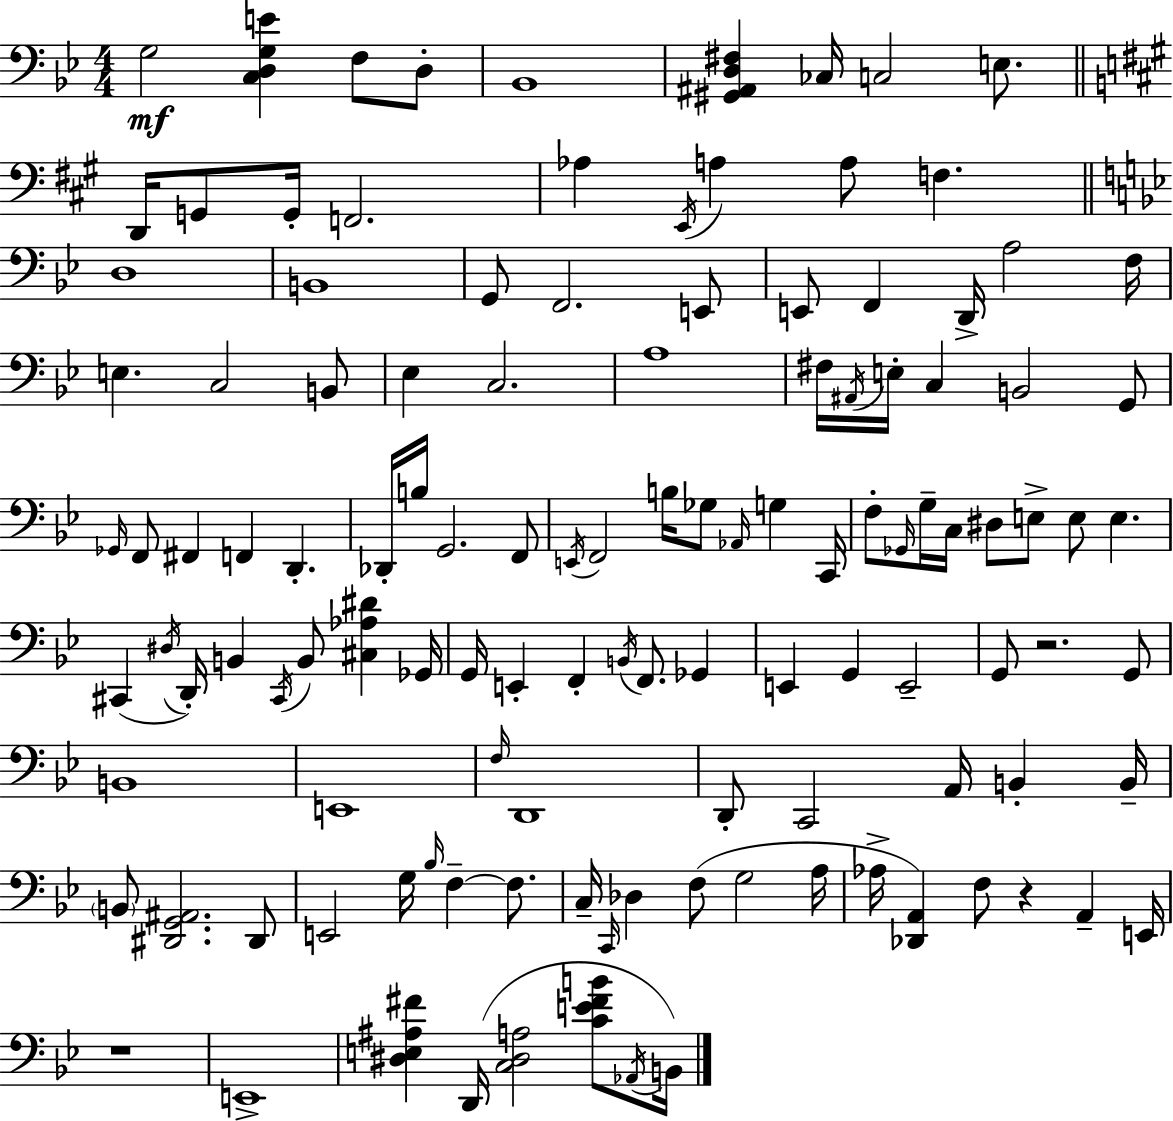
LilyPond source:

{
  \clef bass
  \numericTimeSignature
  \time 4/4
  \key bes \major
  g2\mf <c d g e'>4 f8 d8-. | bes,1 | <gis, ais, d fis>4 ces16 c2 e8. | \bar "||" \break \key a \major d,16 g,8 g,16-. f,2. | aes4 \acciaccatura { e,16 } a4 a8 f4. | \bar "||" \break \key bes \major d1 | b,1 | g,8 f,2. e,8 | e,8 f,4 d,16-> a2 f16 | \break e4. c2 b,8 | ees4 c2. | a1 | fis16 \acciaccatura { ais,16 } e16-. c4 b,2 g,8 | \break \grace { ges,16 } f,8 fis,4 f,4 d,4.-. | des,16-. b16 g,2. f,8 | \acciaccatura { e,16 } f,2 b16 ges8 \grace { aes,16 } g4 c,16 | f8-. \grace { ges,16 } g16-- c16 dis8 e8-> e8 e4. | \break cis,4( \acciaccatura { dis16 } d,16-.) b,4 \acciaccatura { cis,16 } b,8 <cis aes dis'>4 ges,16 | g,16 e,4-. f,4-. \acciaccatura { b,16 } f,8. ges,4 | e,4 g,4 e,2-- | g,8 r2. g,8 | \break b,1 | e,1 | \grace { f16 } d,1 | d,8-. c,2 a,16 b,4-. b,16-- | \break \parenthesize b,8 <dis, g, ais,>2. dis,8 | e,2 g16 \grace { bes16 } f4--~ f8. | c16-- \grace { c,16 } des4 f8( g2 a16 | aes16-> <des, a,>4) f8 r4 a,4-- e,16 | \break r1 | e,1-> | <dis e ais fis'>4 d,16( <c dis a>2 <c' e' fis' b'>8 \acciaccatura { aes,16 }) b,16 | \bar "|."
}